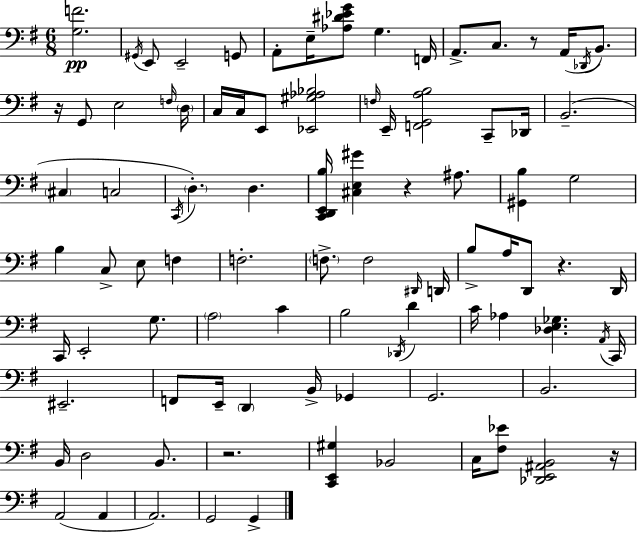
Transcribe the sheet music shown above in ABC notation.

X:1
T:
M:6/8
L:1/8
K:Em clef=bass
!pp![G,=F]6 | {/^G,,/2} E,, !tenuto!E,,4 =G,, | .A,, !tenuto!E,/2 [_A,^D_EG] G,3 =F,,/2 | !accent!A,,3/2 C,3/2 z (A,,/2 {/_D,,/2} B,,3/2) |
z/2 G,, E,4 {=F,/2} D,/2 | C,/2 C,/2 E,, [_E,,^G,_A,_B,]4 | {=F,/2} !tenuto!E,,/2 [=F,,G,,A,B,]4 !tenuto!C,, _D,,/2 | (!tenuto!B,,6 |
^C,2 =C,4 | {/C,,/2} .D,3) D,3 | [C,,D,,E,,B,]/2 [^C,E,^G]2 z2 ^A,3/2 | [^G,,B,]2 =G,4 |
B,2 !accent!C, E, =F,2 | .=F,6 | !accent!=F,3/2 =F,4 {^D,,/2} =D,,/2 | !accent!B, A,/2 D,, z3 D,,/2 |
C,,/2 .E,,4 G,3/2 | A,4 C2 | B,4 {/_D,,/2} =D2 | C/2 _A,2 [_D,E,_G,]3 {/=A,,/2} C,,/2 |
!tenuto!^E,,6 | =F,, !tenuto!E,,/2 D,,2 !accent!B,,/2 _G,,2 | G,,6 | B,,6 |
B,,/2 D,4 B,,3/2 | z6 | [C,,E,,^G,]2 _B,,4 | C,/2 [F,_E] [_D,,=E,,^A,,B,,]4 z/2 |
(A,,4 A,,2 | A,,6) | G,,4 !accent!G,,2 |]